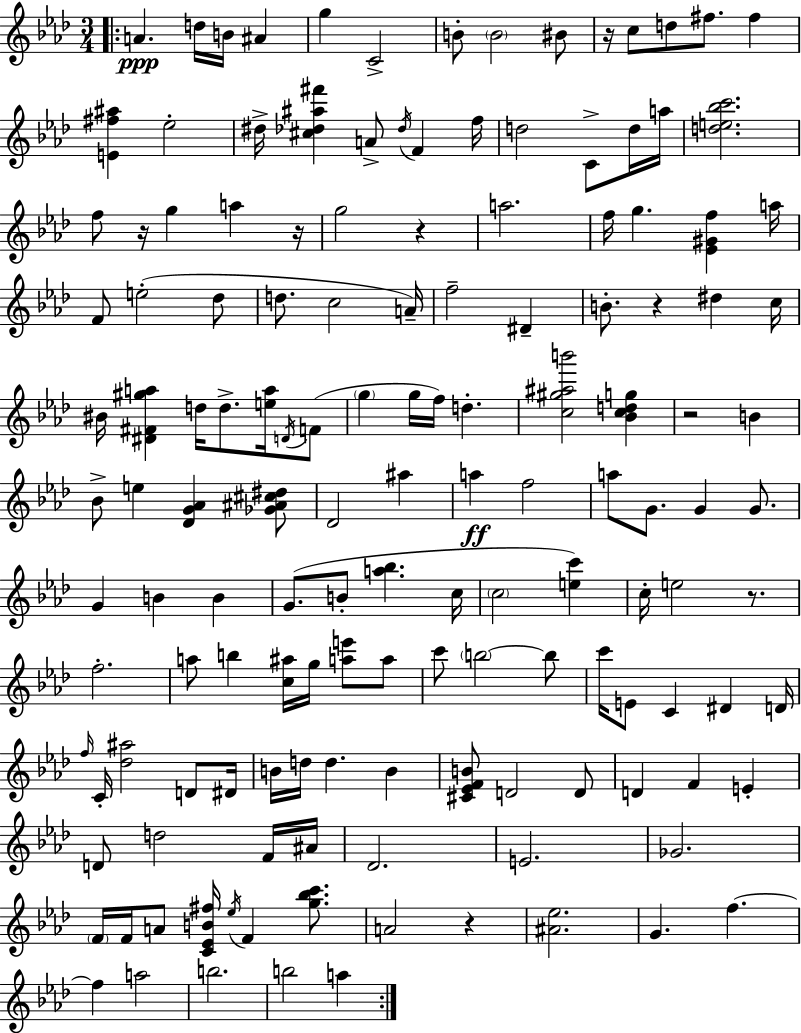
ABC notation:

X:1
T:
M:3/4
L:1/8
K:Ab
|: !ppp!=A3 =d/2 =B/2 ^A2 | g2 !accent!C4 | .=B =B4 ^B | z/2 c =d ^f3/2 ^f2 |
[=E^f^a]2 ._e4 | !accent!^d/2 [^c_d^a^f']2 !accent!=A {/_d/2} =F2 =f/2 | =d4 !accent!C =d/2 =a/2 | [=d=ebc']6 |
f z/2 g2 =a2 z/2 | g4 z2 | =a6 | f/2 g3 [E^Gf]2 =a/2 |
F (.=e4 d | =d3/2 c4 !tenuto!=A/2) | !tenuto!f4 !tenuto!^D2 | .=B3/2 z2 ^d2 c/2 |
^B/2 [^D^F^g=a]2 =d/2 !accent!=d3/2 [=e=a]/2 {/=D/2} (=F | g2 g/2 f/2) .=d3 | [c^g^a=b']4 [_Bc=d=g]2 | z4 =B2 |
!accent!B =e2 [DGA]2 [_G^A^c^d] | D4 ^a2 | !ff!=a2 f4 | =a G3/2 G2 G3/2 |
G2 =B2 =B2 | (G3/2 .=B [=a_b]3 c/2 | c4 [=ec']2) | .c/2 =e4 z3/2 |
.f6 | =a =b2 [c^a]/2 g/2 [=a=e'] =a | c' =b4- =b | c'/2 =E C2 ^D2 =D/2 |
{f/2} .C/2 [d^a]4 =D ^D/2 | =B/2 =d/2 =d3 =B2 | [^CEF=B] =D4 =D | =D2 F2 .=E2 |
=D =d4 F/2 ^A/2 | D6 | =E6 | _G6 |
F/2 F/2 =A [CE=B^f]/2 {/e/2} =F2 [g_bc']3/2 | =A4 z2 | [^Ae]6 | G3 f3- |
f2 =a4 | =b6 | =b4 =a2 :|